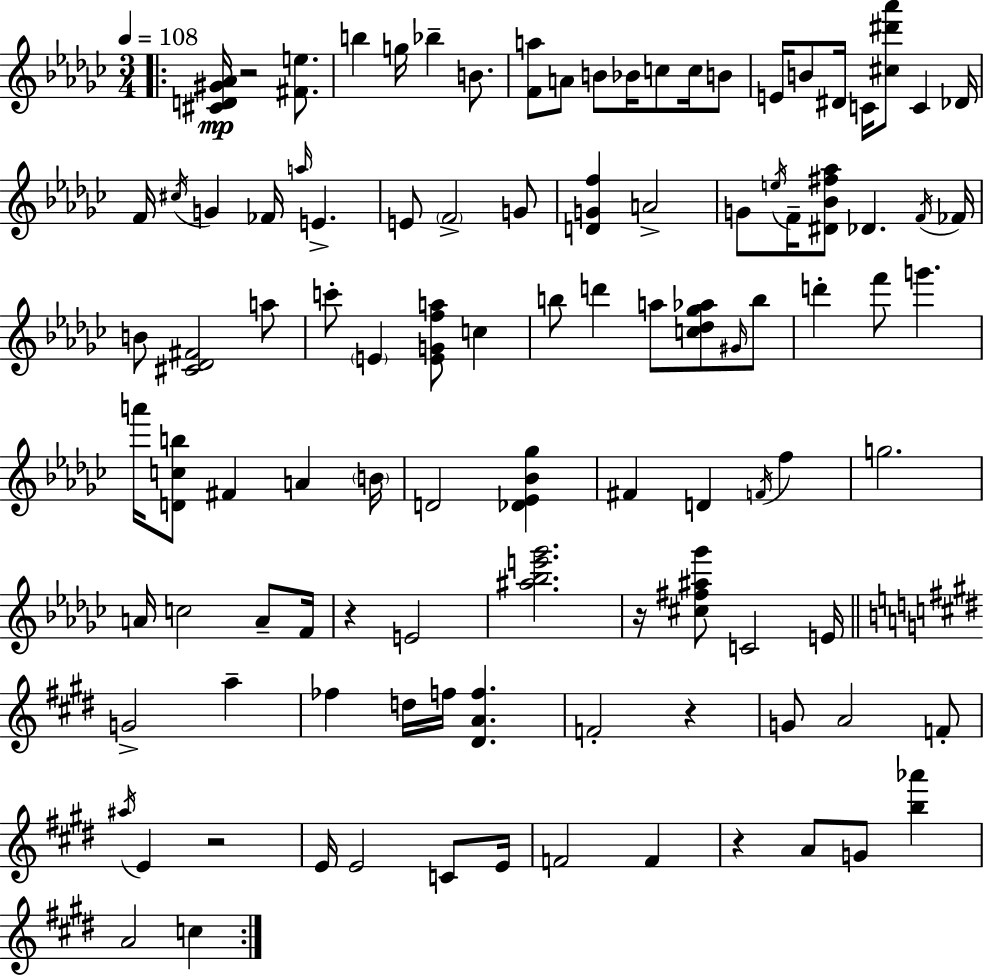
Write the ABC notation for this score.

X:1
T:
M:3/4
L:1/8
Q:1/4=108
K:Ebm
|: !mp![^C=D^GA]/2 z4 [^F=e]3/2 | =b2 =g/2 !tenuto!_b2 =B3/2 | [F=a] =A =B _B/2 =c =c/2 =B | =E/2 =B ^D/2 =C/2 [^c^d'a'] =C2 _D/2 |
F/2 {/^c/2} =G2 _F/2 {=a/2} !accent!=E3 | =E !accent!F4 =G | [=D=Gf]2 !accent!=A4 | =G {/=e/2} !tenuto!F/2 [^DB^fa] _D3 {/=F/2} _F/2 |
=B [^CD^F]4 =a | .=c' =E2 [=E=Gf=a] =c2 | =b =d'2 =a [=c_dg_a] {^G/2} =b | .=d'2 f' =g'3 |
=a'/2 [=D=c=b] ^F2 =A2 =B/2 | =D4 [_DEBg]2 | ^F2 =D2 {/=F/2} =f2 | =g6 |
=A/2 =c4 !tenuto!=A F/2 | z2 =E4 | [^ab=e'g']6 | z/2 [^c^f^ag'] =C4 =E/2 ||
K:E
!accent!=G4 !tenuto!a2 | _f2 =d/2 =f/2 [^DA=f]3 | .=F4 z2 | =G A4 .=F |
{/^a/2} E2 z4 | E/2 E4 =C E/2 | =F4 =F2 | z2 A =G [b_a']2 |
A4 =c2 :|